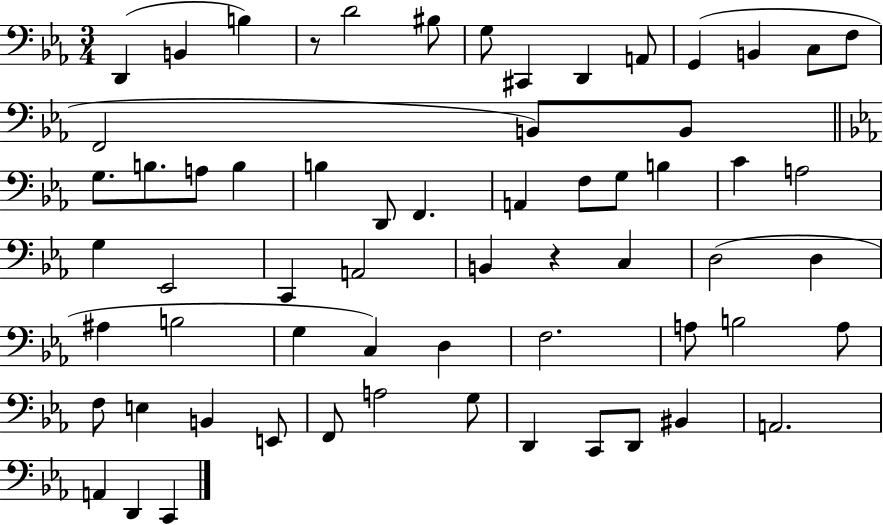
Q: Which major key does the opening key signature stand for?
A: Eb major